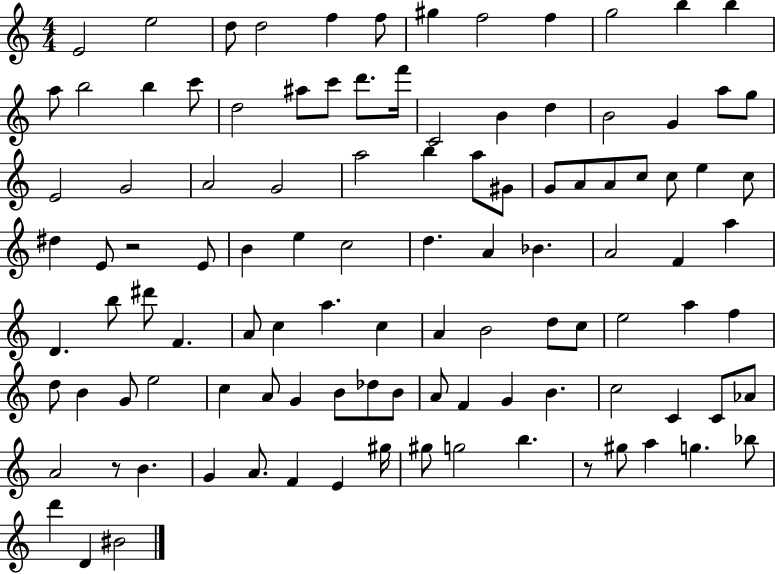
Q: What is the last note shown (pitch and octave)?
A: B#4